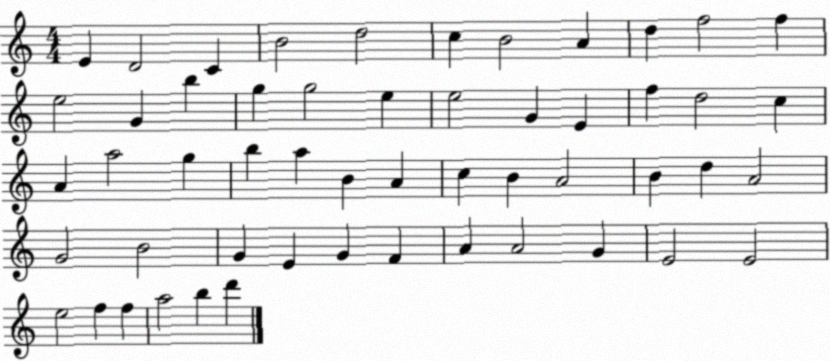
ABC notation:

X:1
T:
M:4/4
L:1/8
K:C
E2 D4 C2 | B4 d4 | c2 B4 A2 | d2 f4 f2 |
e4 G2 b2 | g2 g4 e2 | e4 G2 E2 | f2 d4 c2 |
A2 a4 g2 | b2 a2 B2 A2 | c2 B2 A4 | B2 d2 A4 |
G4 B4 | G2 E2 G2 F2 | A2 A4 G2 | E4 E4 |
e4 f2 f2 | a4 b2 d'2 |]